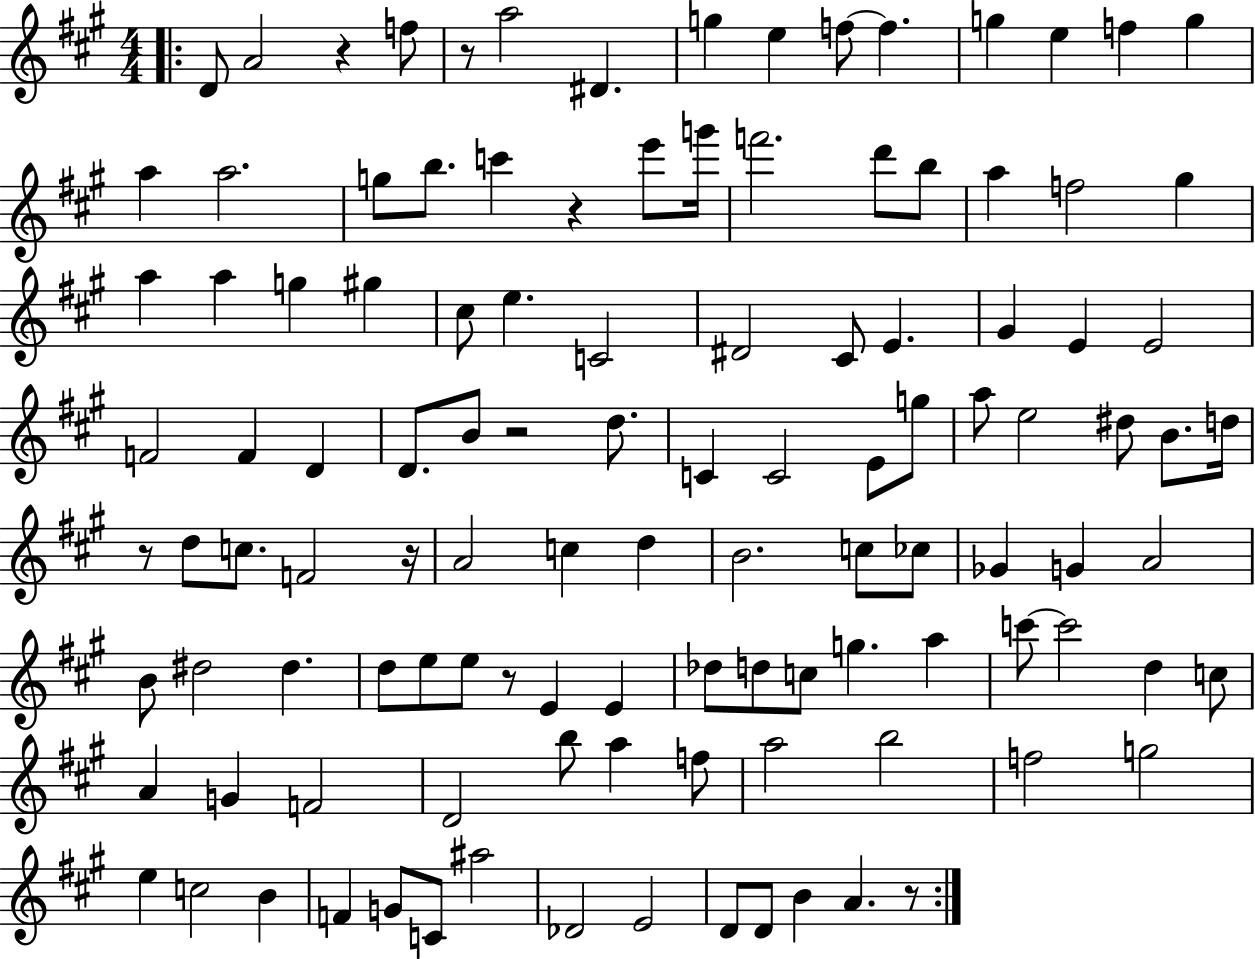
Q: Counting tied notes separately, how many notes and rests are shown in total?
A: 115